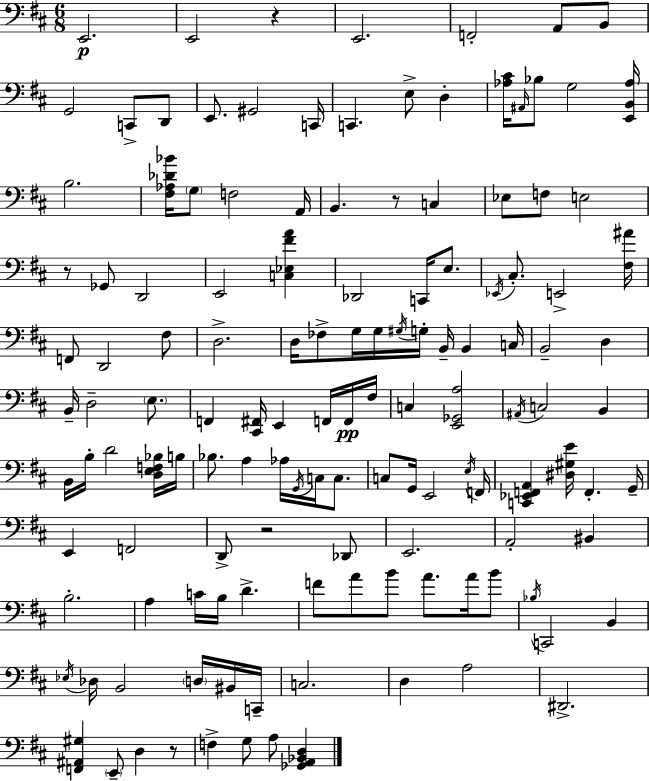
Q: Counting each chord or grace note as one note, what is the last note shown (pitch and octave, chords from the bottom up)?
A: [Gb2,A2,Bb2,D3]